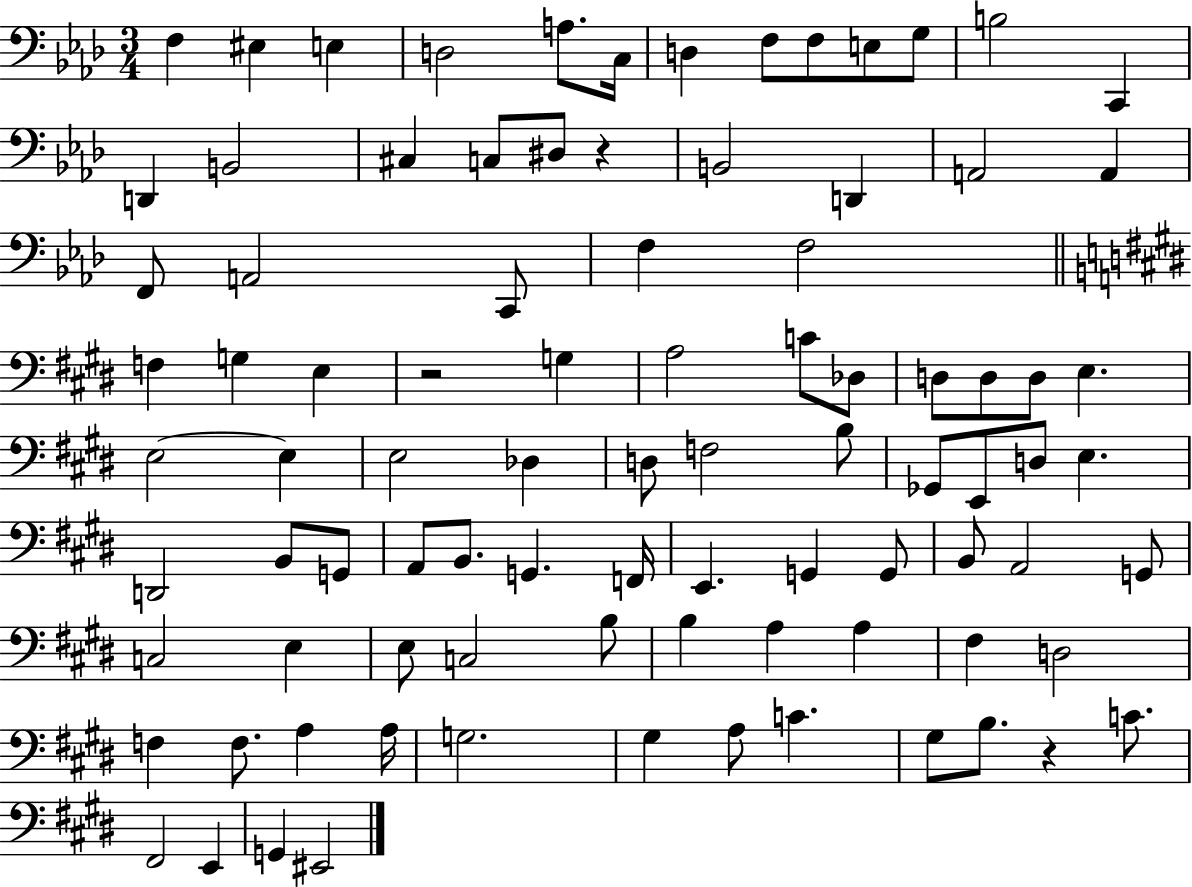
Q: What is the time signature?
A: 3/4